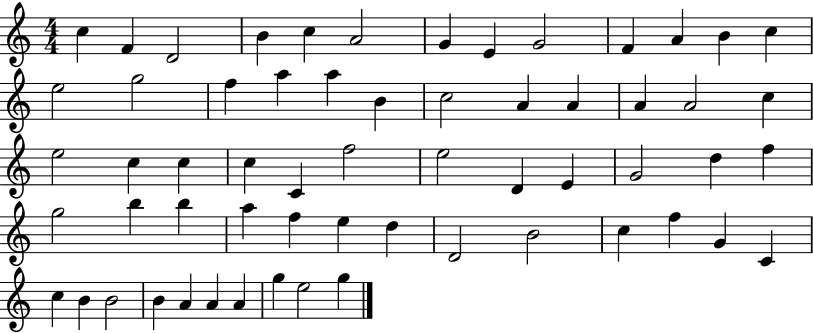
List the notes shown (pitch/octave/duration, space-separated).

C5/q F4/q D4/h B4/q C5/q A4/h G4/q E4/q G4/h F4/q A4/q B4/q C5/q E5/h G5/h F5/q A5/q A5/q B4/q C5/h A4/q A4/q A4/q A4/h C5/q E5/h C5/q C5/q C5/q C4/q F5/h E5/h D4/q E4/q G4/h D5/q F5/q G5/h B5/q B5/q A5/q F5/q E5/q D5/q D4/h B4/h C5/q F5/q G4/q C4/q C5/q B4/q B4/h B4/q A4/q A4/q A4/q G5/q E5/h G5/q